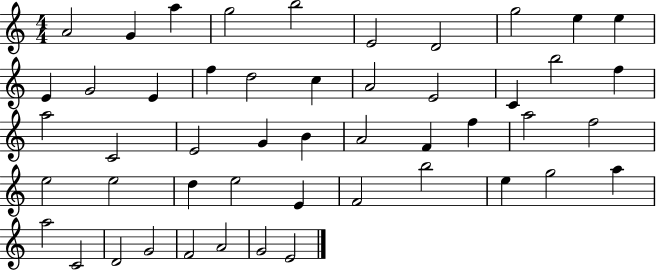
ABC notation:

X:1
T:
M:4/4
L:1/8
K:C
A4 G2 a2 | g4 b4 | E4 D4 | g4 e2 e2 |
E2 G4 E2 | f2 d4 c2 | A4 E4 | C2 b4 f2 |
a4 C4 | E4 G2 B2 | A4 F2 f2 | a4 f4 |
e4 e4 | d2 e4 E2 | F4 b4 | e2 g4 a2 |
a4 C4 | D4 G4 | F4 A4 | G4 E4 |]